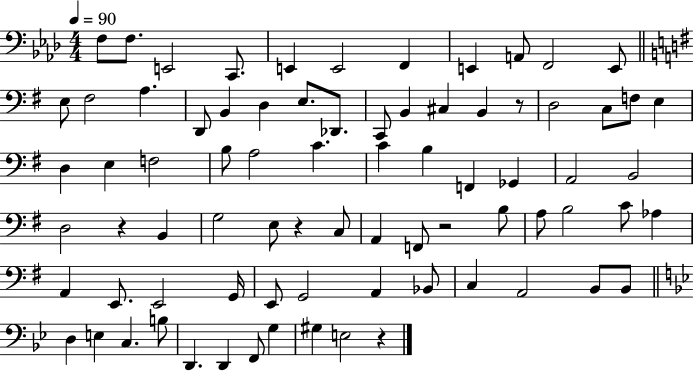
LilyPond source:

{
  \clef bass
  \numericTimeSignature
  \time 4/4
  \key aes \major
  \tempo 4 = 90
  f8 f8. e,2 c,8. | e,4 e,2 f,4 | e,4 a,8 f,2 e,8 | \bar "||" \break \key g \major e8 fis2 a4. | d,8 b,4 d4 e8. des,8. | c,8 b,4 cis4 b,4 r8 | d2 c8 f8 e4 | \break d4 e4 f2 | b8 a2 c'4. | c'4 b4 f,4 ges,4 | a,2 b,2 | \break d2 r4 b,4 | g2 e8 r4 c8 | a,4 f,8 r2 b8 | a8 b2 c'8 aes4 | \break a,4 e,8. e,2 g,16 | e,8 g,2 a,4 bes,8 | c4 a,2 b,8 b,8 | \bar "||" \break \key bes \major d4 e4 c4. b8 | d,4. d,4 f,8 g4 | gis4 e2 r4 | \bar "|."
}